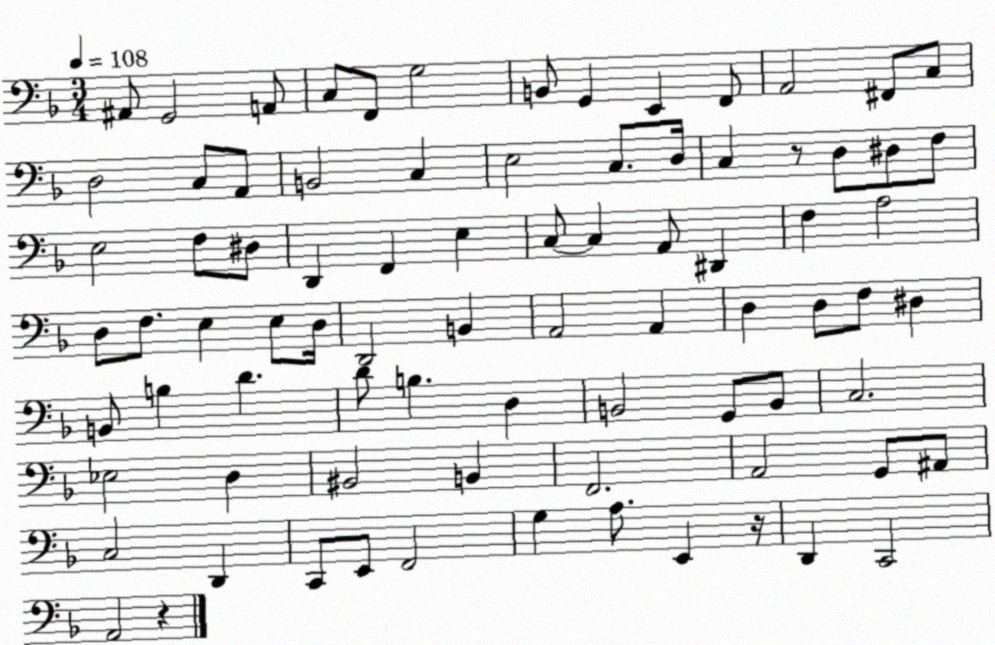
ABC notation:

X:1
T:
M:3/4
L:1/8
Q:1/4=108
K:F clef=bass
^A,, G,,4 =A,, | C, F,, G,4 | =B,, G,,2 E,,2 F,, | A,,4 ^F,, C, |
D,4 C, A,, | =B,,4 C,2 | E,4 C,3/2 D,/2 | C,2 z D, ^D, F, |
E,4 F, ^D, | D,,2 F,,2 E,2 | C,- C,2 A,, ^D,,2 | F,2 A,4 |
D, F,3/2 E,2 E, D,/2 | D,,4 =B,,2 | A,,4 A,,2 | D,2 D, F, ^D,2 |
=B,, =B,2 D3 | D =B,3 D,2 | =B,,4 G,, =B,, | C,6 |
_E,4 D,2 | ^B,,4 =B,,2 | F,,6 | A,,4 G,, ^A,, |
C,4 D,,2 | C,, E,, F,,4 | G,2 A,3/2 E,,2 z/2 | D,,2 C,,4 |
A,,4 z2 |]